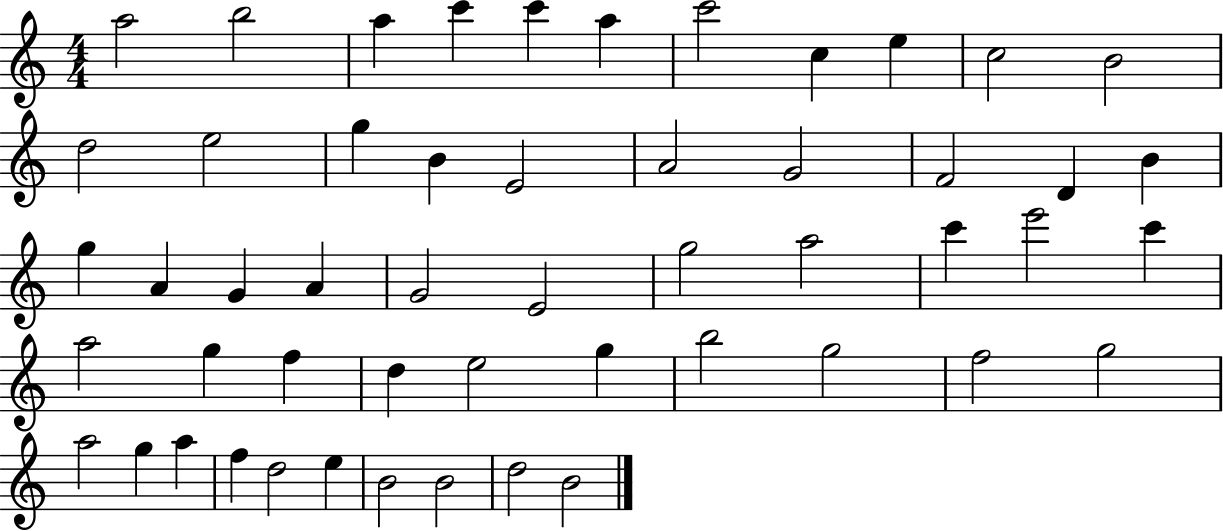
{
  \clef treble
  \numericTimeSignature
  \time 4/4
  \key c \major
  a''2 b''2 | a''4 c'''4 c'''4 a''4 | c'''2 c''4 e''4 | c''2 b'2 | \break d''2 e''2 | g''4 b'4 e'2 | a'2 g'2 | f'2 d'4 b'4 | \break g''4 a'4 g'4 a'4 | g'2 e'2 | g''2 a''2 | c'''4 e'''2 c'''4 | \break a''2 g''4 f''4 | d''4 e''2 g''4 | b''2 g''2 | f''2 g''2 | \break a''2 g''4 a''4 | f''4 d''2 e''4 | b'2 b'2 | d''2 b'2 | \break \bar "|."
}